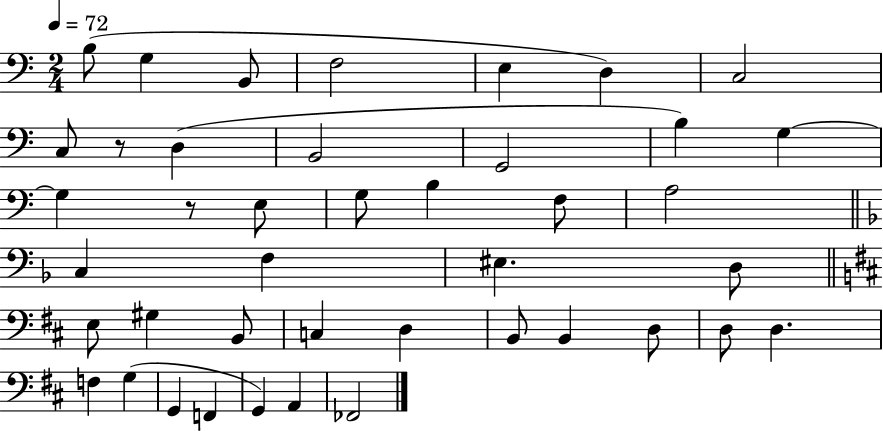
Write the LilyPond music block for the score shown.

{
  \clef bass
  \numericTimeSignature
  \time 2/4
  \key c \major
  \tempo 4 = 72
  b8( g4 b,8 | f2 | e4 d4) | c2 | \break c8 r8 d4( | b,2 | g,2 | b4) g4~ | \break g4 r8 e8 | g8 b4 f8 | a2 | \bar "||" \break \key f \major c4 f4 | eis4. d8 | \bar "||" \break \key b \minor e8 gis4 b,8 | c4 d4 | b,8 b,4 d8 | d8 d4. | \break f4 g4( | g,4 f,4 | g,4) a,4 | fes,2 | \break \bar "|."
}